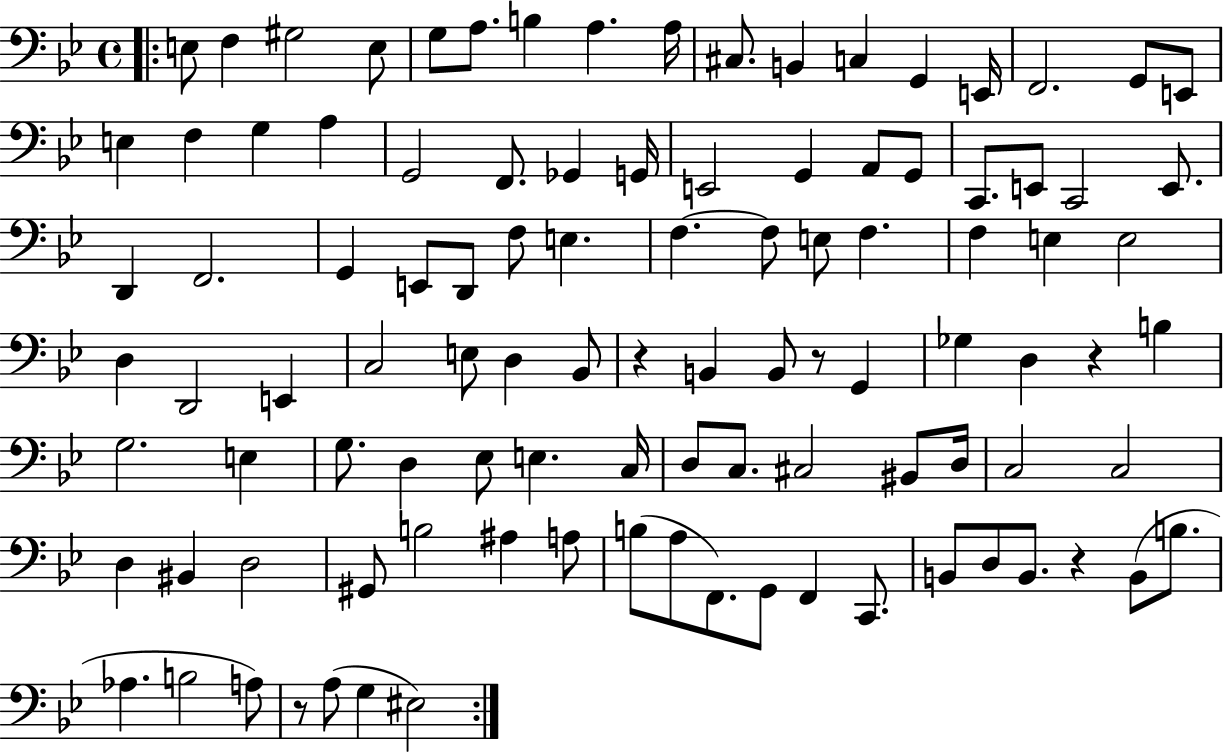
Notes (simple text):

E3/e F3/q G#3/h E3/e G3/e A3/e. B3/q A3/q. A3/s C#3/e. B2/q C3/q G2/q E2/s F2/h. G2/e E2/e E3/q F3/q G3/q A3/q G2/h F2/e. Gb2/q G2/s E2/h G2/q A2/e G2/e C2/e. E2/e C2/h E2/e. D2/q F2/h. G2/q E2/e D2/e F3/e E3/q. F3/q. F3/e E3/e F3/q. F3/q E3/q E3/h D3/q D2/h E2/q C3/h E3/e D3/q Bb2/e R/q B2/q B2/e R/e G2/q Gb3/q D3/q R/q B3/q G3/h. E3/q G3/e. D3/q Eb3/e E3/q. C3/s D3/e C3/e. C#3/h B#2/e D3/s C3/h C3/h D3/q B#2/q D3/h G#2/e B3/h A#3/q A3/e B3/e A3/e F2/e. G2/e F2/q C2/e. B2/e D3/e B2/e. R/q B2/e B3/e. Ab3/q. B3/h A3/e R/e A3/e G3/q E#3/h